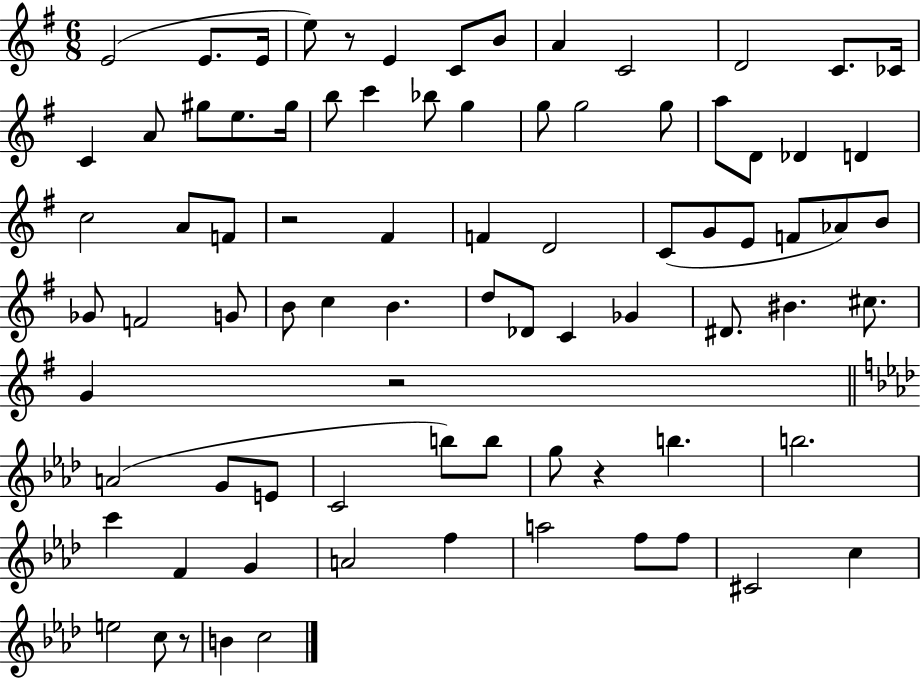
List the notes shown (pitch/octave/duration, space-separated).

E4/h E4/e. E4/s E5/e R/e E4/q C4/e B4/e A4/q C4/h D4/h C4/e. Cb4/s C4/q A4/e G#5/e E5/e. G#5/s B5/e C6/q Bb5/e G5/q G5/e G5/h G5/e A5/e D4/e Db4/q D4/q C5/h A4/e F4/e R/h F#4/q F4/q D4/h C4/e G4/e E4/e F4/e Ab4/e B4/e Gb4/e F4/h G4/e B4/e C5/q B4/q. D5/e Db4/e C4/q Gb4/q D#4/e. B#4/q. C#5/e. G4/q R/h A4/h G4/e E4/e C4/h B5/e B5/e G5/e R/q B5/q. B5/h. C6/q F4/q G4/q A4/h F5/q A5/h F5/e F5/e C#4/h C5/q E5/h C5/e R/e B4/q C5/h